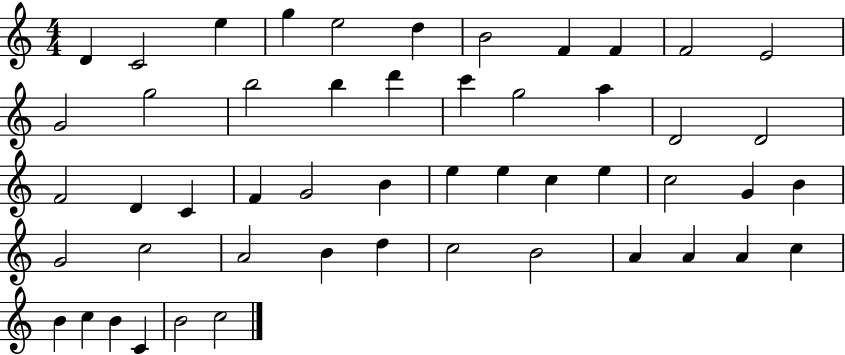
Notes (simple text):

D4/q C4/h E5/q G5/q E5/h D5/q B4/h F4/q F4/q F4/h E4/h G4/h G5/h B5/h B5/q D6/q C6/q G5/h A5/q D4/h D4/h F4/h D4/q C4/q F4/q G4/h B4/q E5/q E5/q C5/q E5/q C5/h G4/q B4/q G4/h C5/h A4/h B4/q D5/q C5/h B4/h A4/q A4/q A4/q C5/q B4/q C5/q B4/q C4/q B4/h C5/h